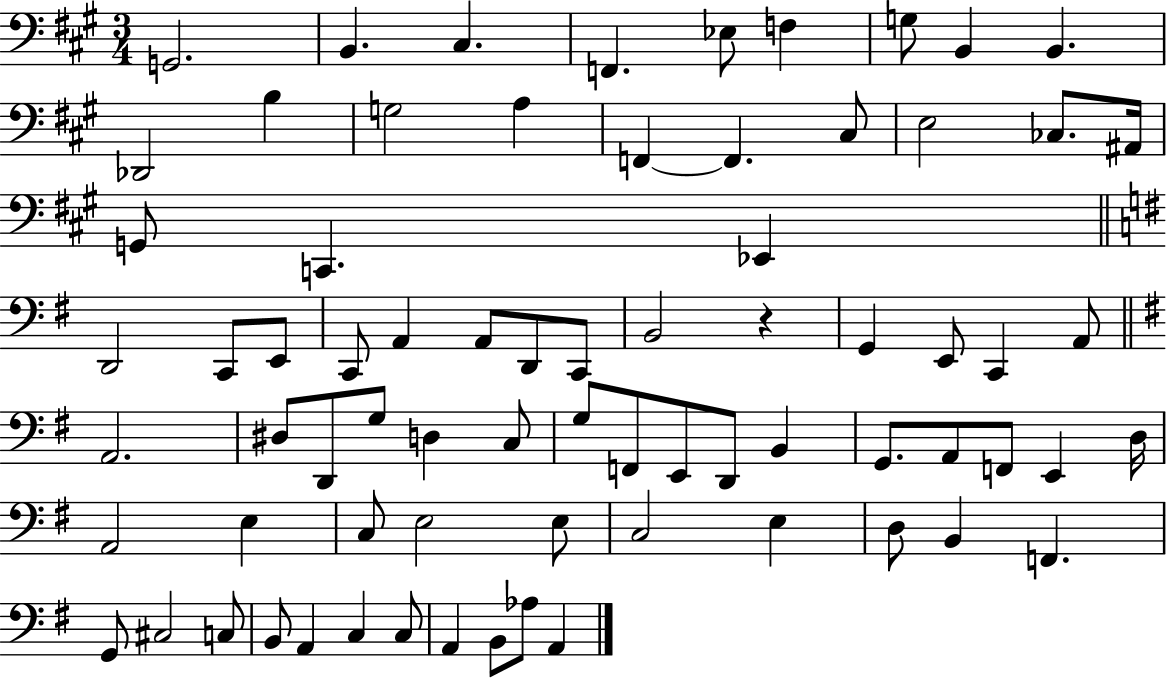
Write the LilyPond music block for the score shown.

{
  \clef bass
  \numericTimeSignature
  \time 3/4
  \key a \major
  g,2. | b,4. cis4. | f,4. ees8 f4 | g8 b,4 b,4. | \break des,2 b4 | g2 a4 | f,4~ f,4. cis8 | e2 ces8. ais,16 | \break g,8 c,4. ees,4 | \bar "||" \break \key g \major d,2 c,8 e,8 | c,8 a,4 a,8 d,8 c,8 | b,2 r4 | g,4 e,8 c,4 a,8 | \break \bar "||" \break \key e \minor a,2. | dis8 d,8 g8 d4 c8 | g8 f,8 e,8 d,8 b,4 | g,8. a,8 f,8 e,4 d16 | \break a,2 e4 | c8 e2 e8 | c2 e4 | d8 b,4 f,4. | \break g,8 cis2 c8 | b,8 a,4 c4 c8 | a,4 b,8 aes8 a,4 | \bar "|."
}